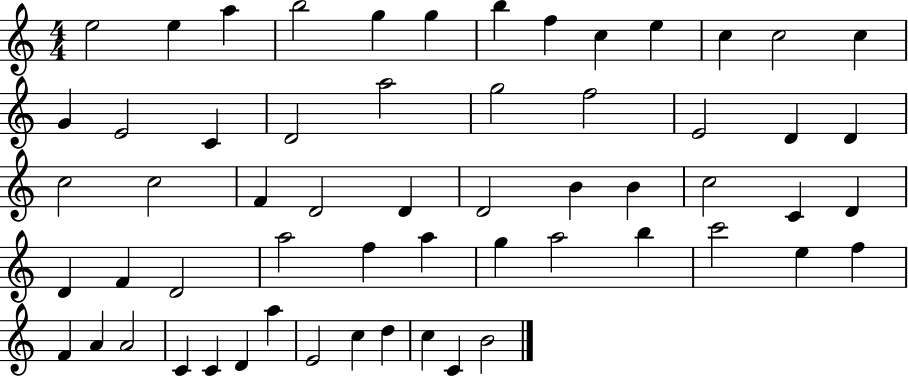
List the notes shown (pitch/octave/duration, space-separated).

E5/h E5/q A5/q B5/h G5/q G5/q B5/q F5/q C5/q E5/q C5/q C5/h C5/q G4/q E4/h C4/q D4/h A5/h G5/h F5/h E4/h D4/q D4/q C5/h C5/h F4/q D4/h D4/q D4/h B4/q B4/q C5/h C4/q D4/q D4/q F4/q D4/h A5/h F5/q A5/q G5/q A5/h B5/q C6/h E5/q F5/q F4/q A4/q A4/h C4/q C4/q D4/q A5/q E4/h C5/q D5/q C5/q C4/q B4/h